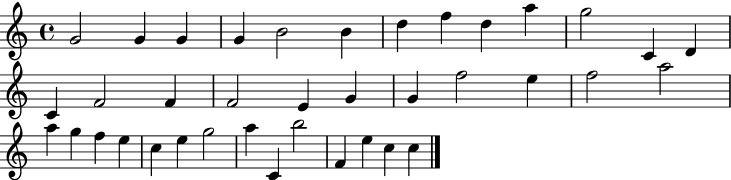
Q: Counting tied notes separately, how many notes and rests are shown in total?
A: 38